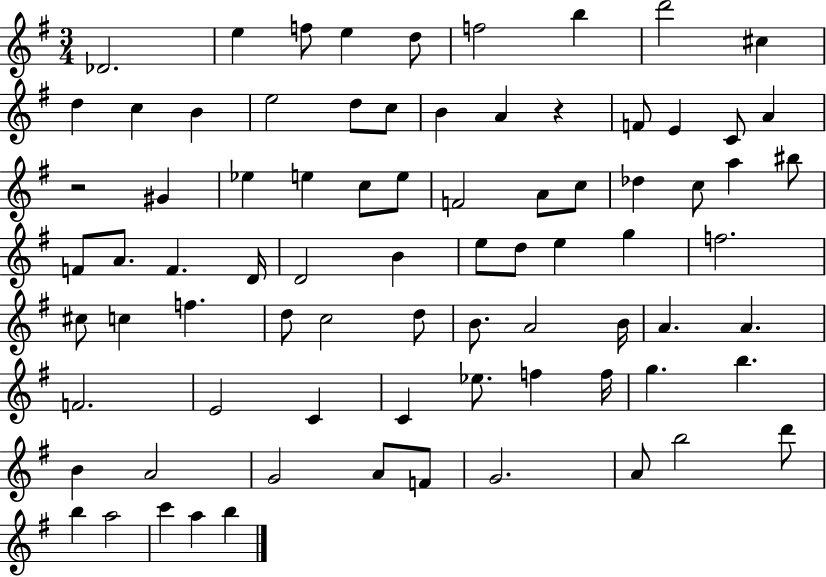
X:1
T:
M:3/4
L:1/8
K:G
_D6 | e2 =f e2 d | =f4 b2 | d'4 ^c2 |
d2 c2 B2 | e4 d c | B2 A2 z2 | =F E2 C A2 |
z4 ^G2 | _e2 =e2 c =e | =F4 A c | _d2 c a2 ^b |
=F A3/2 =F3 D/2 | D4 B2 | e d e2 g2 | =f6 |
^c =c2 =f3 | d c4 d | B3/2 A4 B/2 | A3 A3 |
=F6 | E4 C2 | C2 _e3/2 =f2 =f/2 | g3 b3 |
B2 A4 | G4 A =F | G6 | A b4 d' |
b2 a4 | c'2 a2 b2 |]